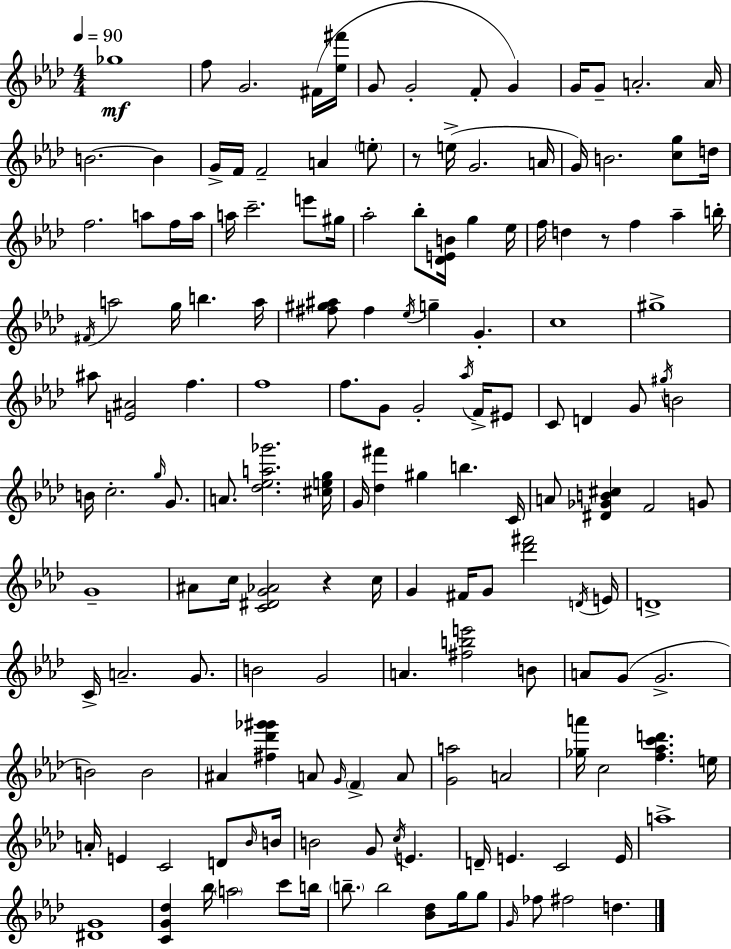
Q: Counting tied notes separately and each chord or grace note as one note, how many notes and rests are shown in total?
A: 158